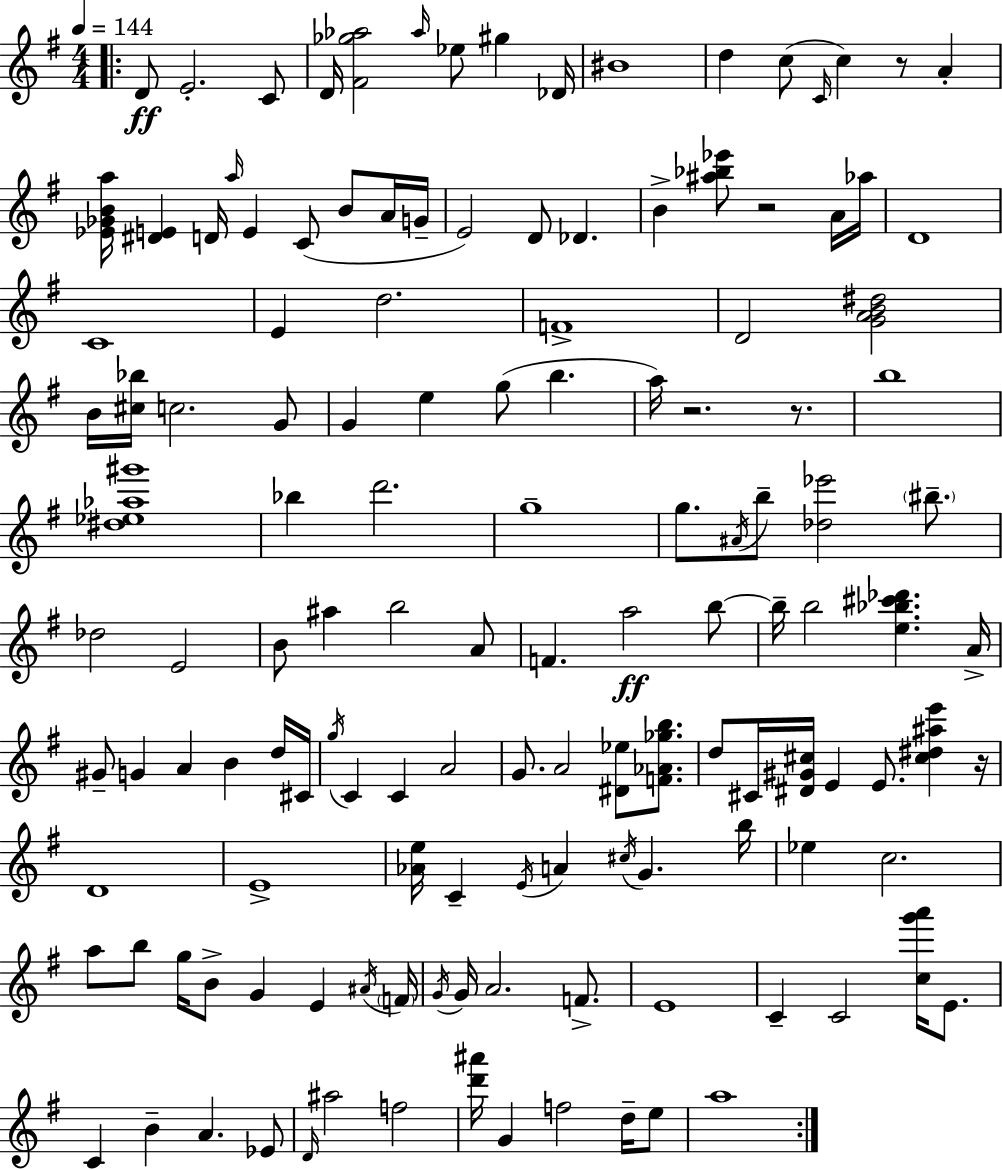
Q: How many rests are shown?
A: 5